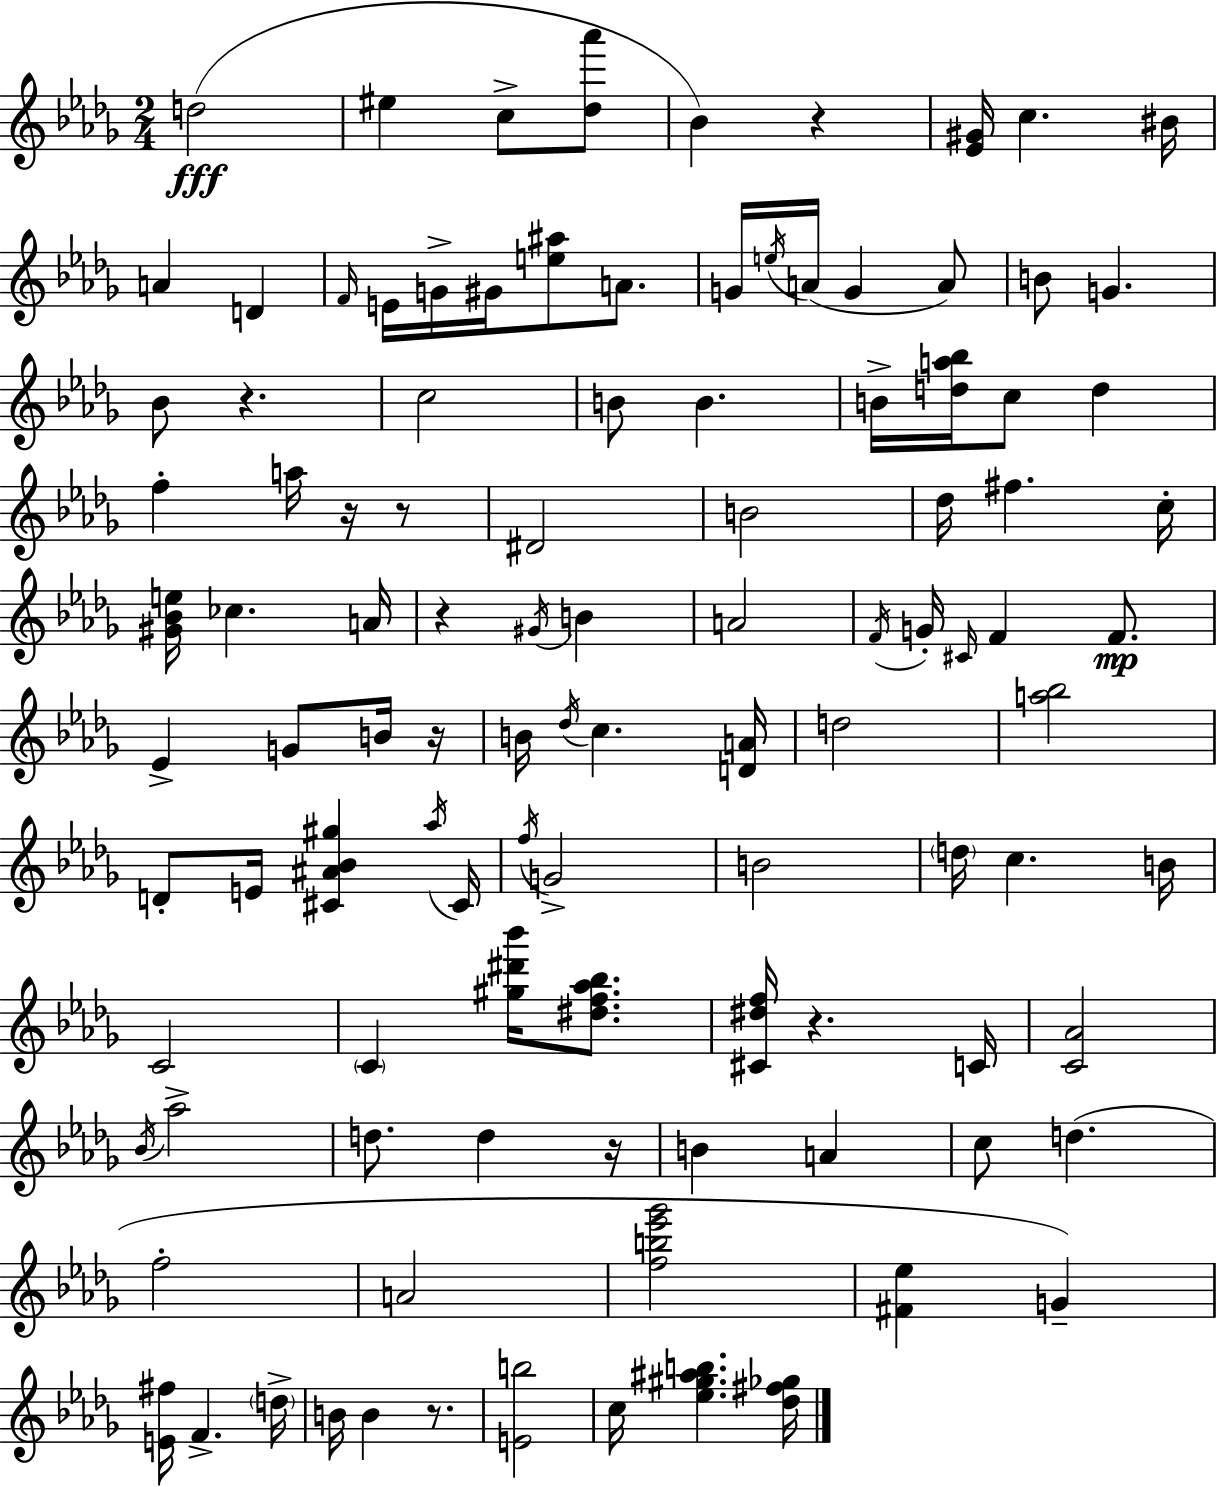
D5/h E#5/q C5/e [Db5,Ab6]/e Bb4/q R/q [Eb4,G#4]/s C5/q. B#4/s A4/q D4/q {F4/s} E4/s G4/s G#4/s [E5,A#5]/e A4/e. G4/s {E5/s} A4/s G4/q A4/e B4/e G4/q. Bb4/e R/q. C5/h B4/e B4/q. B4/s [D5,A5,Bb5]/s C5/e D5/q F5/q A5/s R/s R/e D#4/h B4/h Db5/s F#5/q. C5/s [G#4,Bb4,E5]/s Cb5/q. A4/s R/q {G#4/s} B4/q A4/h {F4/s} G4/s {C#4/s} F4/q F4/e. Eb4/q G4/e B4/s R/s B4/s {Db5/s} C5/q. [D4,A4]/s D5/h [A5,Bb5]/h D4/e E4/s [C#4,A#4,Bb4,G#5]/q {Ab5/s} C#4/s {F5/s} G4/h B4/h D5/s C5/q. B4/s C4/h C4/q [G#5,D#6,Bb6]/s [D#5,F5,Ab5,Bb5]/e. [C#4,D#5,F5]/s R/q. C4/s [C4,Ab4]/h {Bb4/s} Ab5/h D5/e. D5/q R/s B4/q A4/q C5/e D5/q. F5/h A4/h [F5,B5,Eb6,Gb6]/h [F#4,Eb5]/q G4/q [E4,F#5]/s F4/q. D5/s B4/s B4/q R/e. [E4,B5]/h C5/s [Eb5,G#5,A#5,B5]/q. [Db5,F#5,Gb5]/s